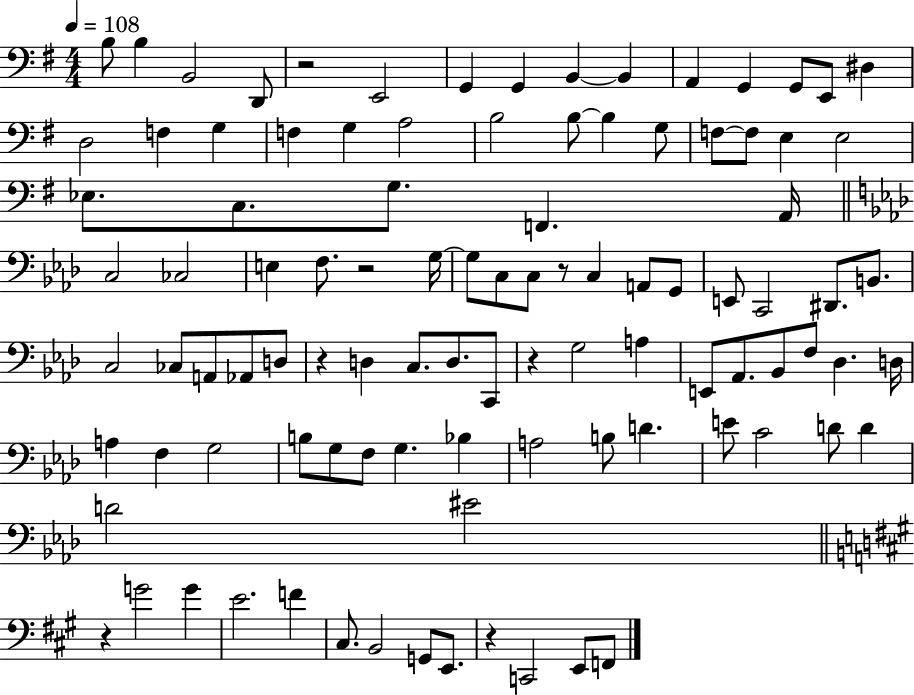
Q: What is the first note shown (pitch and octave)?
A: B3